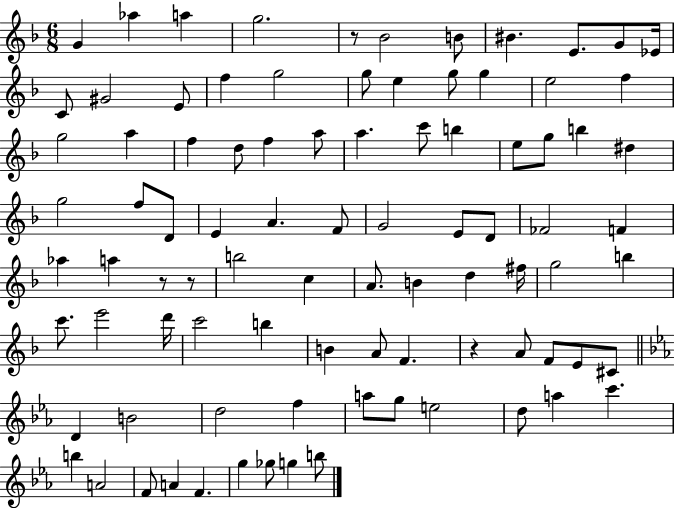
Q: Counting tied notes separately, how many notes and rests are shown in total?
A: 90